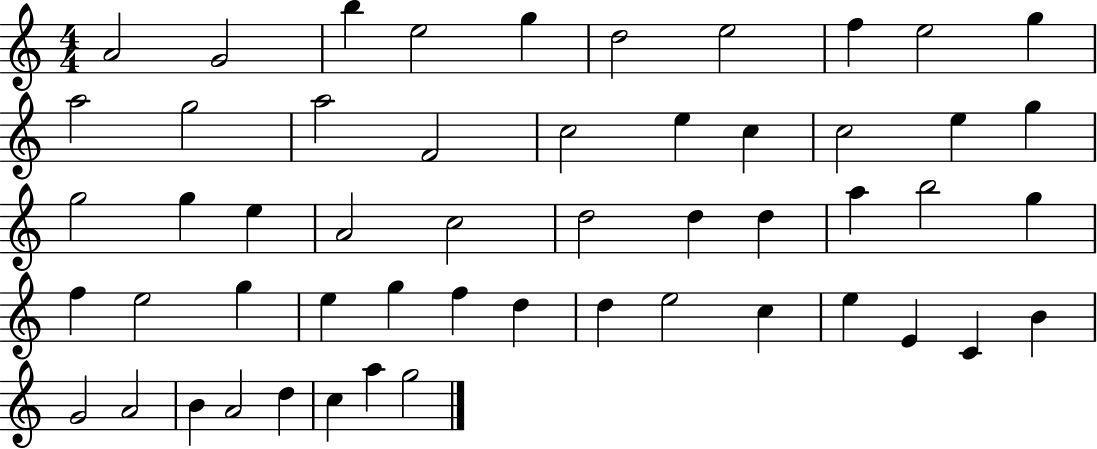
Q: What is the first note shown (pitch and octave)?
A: A4